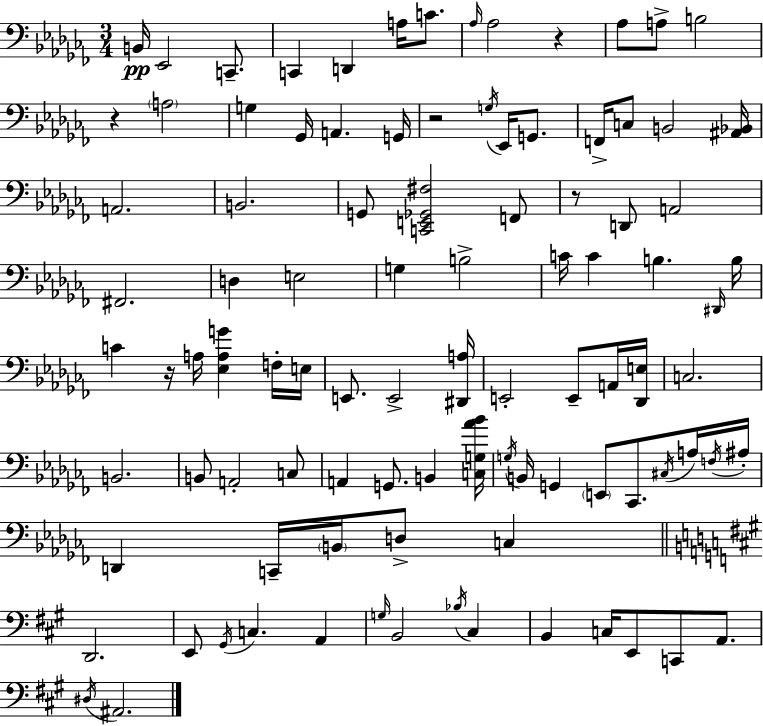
B2/s Eb2/h C2/e. C2/q D2/q A3/s C4/e. {Ab3/s} Ab3/h R/q Ab3/e A3/e B3/h R/q A3/h G3/q Gb2/s A2/q. G2/s R/h {G3/s} Eb2/s G2/e. F2/s C3/e B2/h [A#2,Bb2]/s A2/h. B2/h. G2/e [C2,E2,Gb2,F#3]/h F2/e R/e D2/e A2/h F#2/h. D3/q E3/h G3/q B3/h C4/s C4/q B3/q. {D#2/s} B3/s C4/q R/s A3/s [Eb3,A3,G4]/q F3/s E3/s E2/e. E2/h [D#2,A3]/s E2/h E2/e A2/s [Db2,E3]/s C3/h. B2/h. B2/e A2/h C3/e A2/q G2/e. B2/q [C3,G3,Ab4,Bb4]/s {G3/s} B2/s G2/q E2/e Cb2/e. {C#3/s} A3/s {F3/s} A#3/s D2/q C2/s B2/s D3/e C3/q D2/h. E2/e {G#2/s} C3/q. A2/q {G3/s} B2/h {Bb3/s} C#3/q B2/q C3/s E2/e C2/e A2/e. {D#3/s} A#2/h.